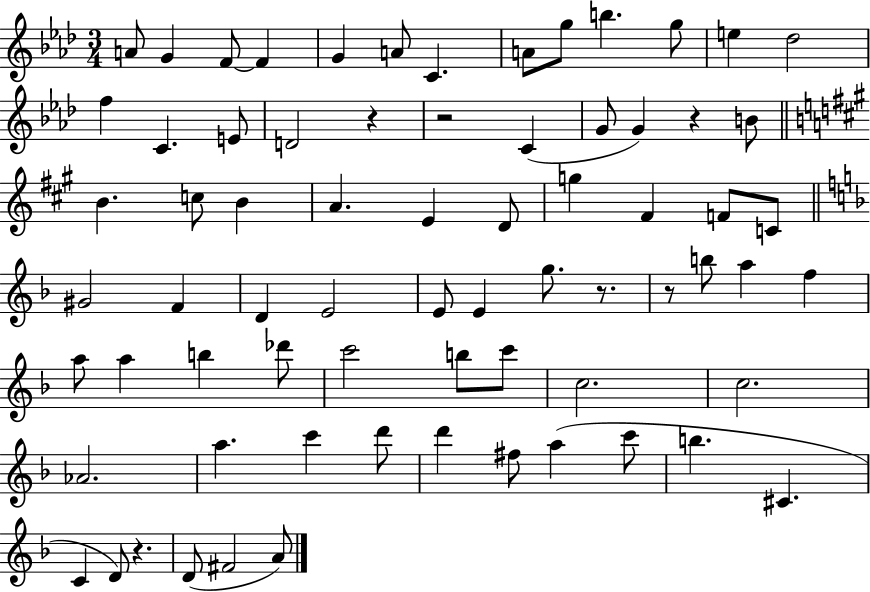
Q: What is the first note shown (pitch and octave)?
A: A4